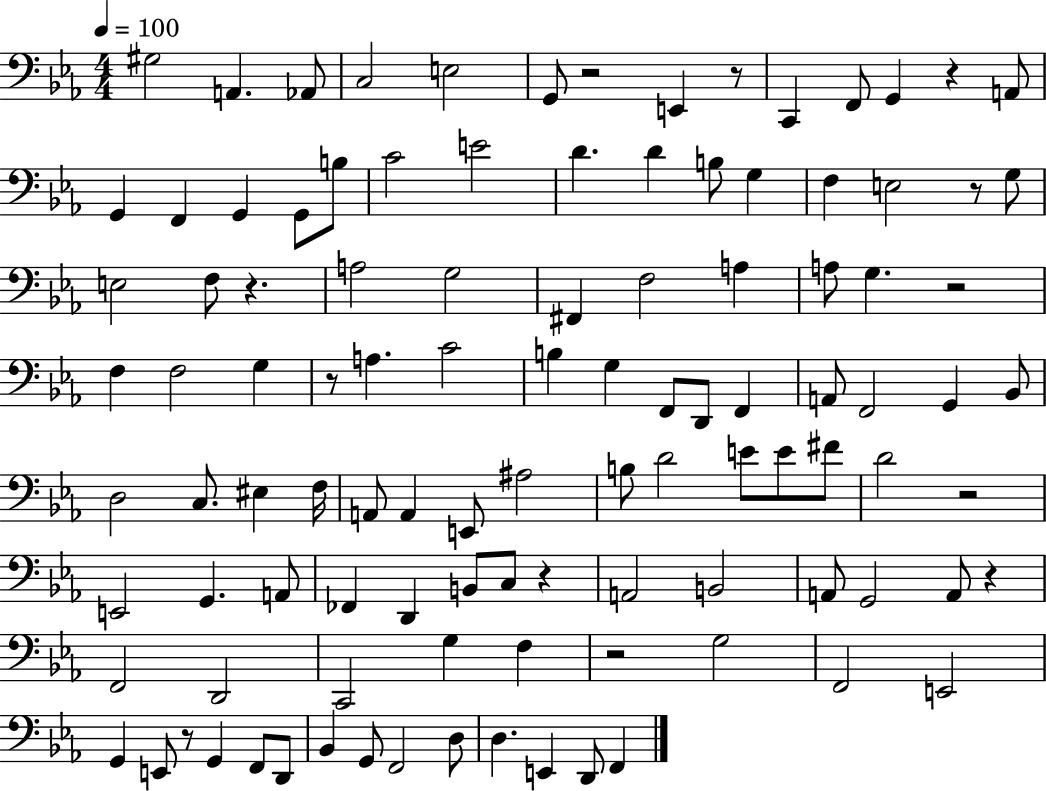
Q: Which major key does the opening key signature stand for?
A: Eb major